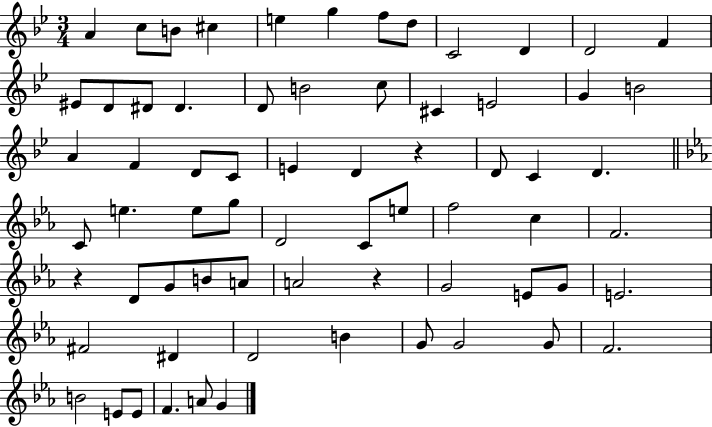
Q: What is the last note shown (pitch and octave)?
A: G4